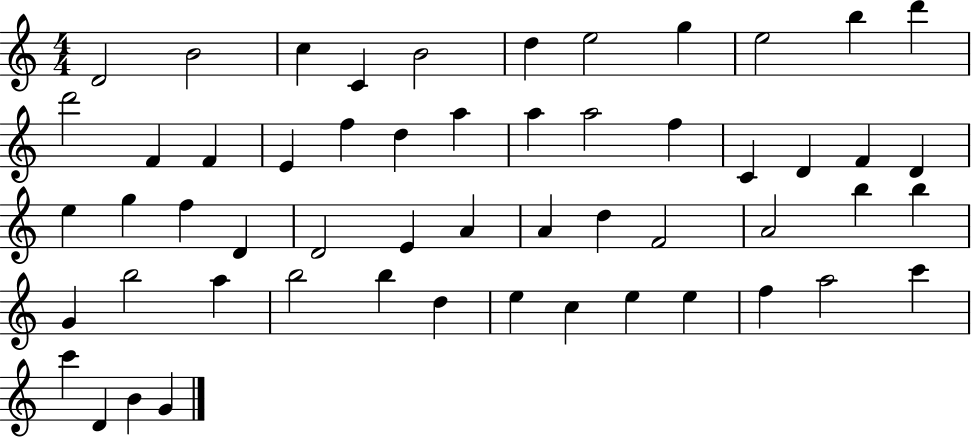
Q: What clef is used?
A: treble